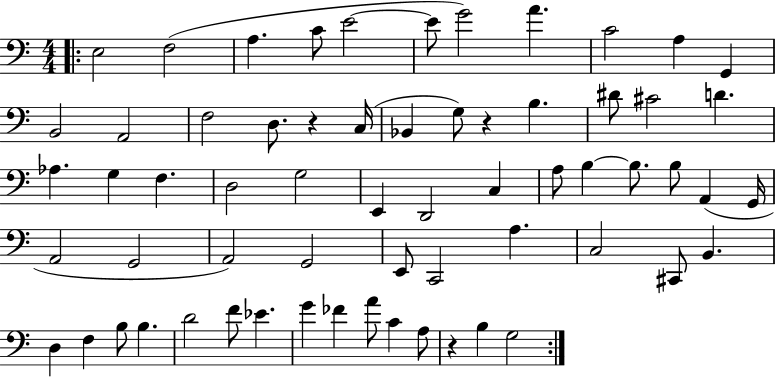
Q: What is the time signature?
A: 4/4